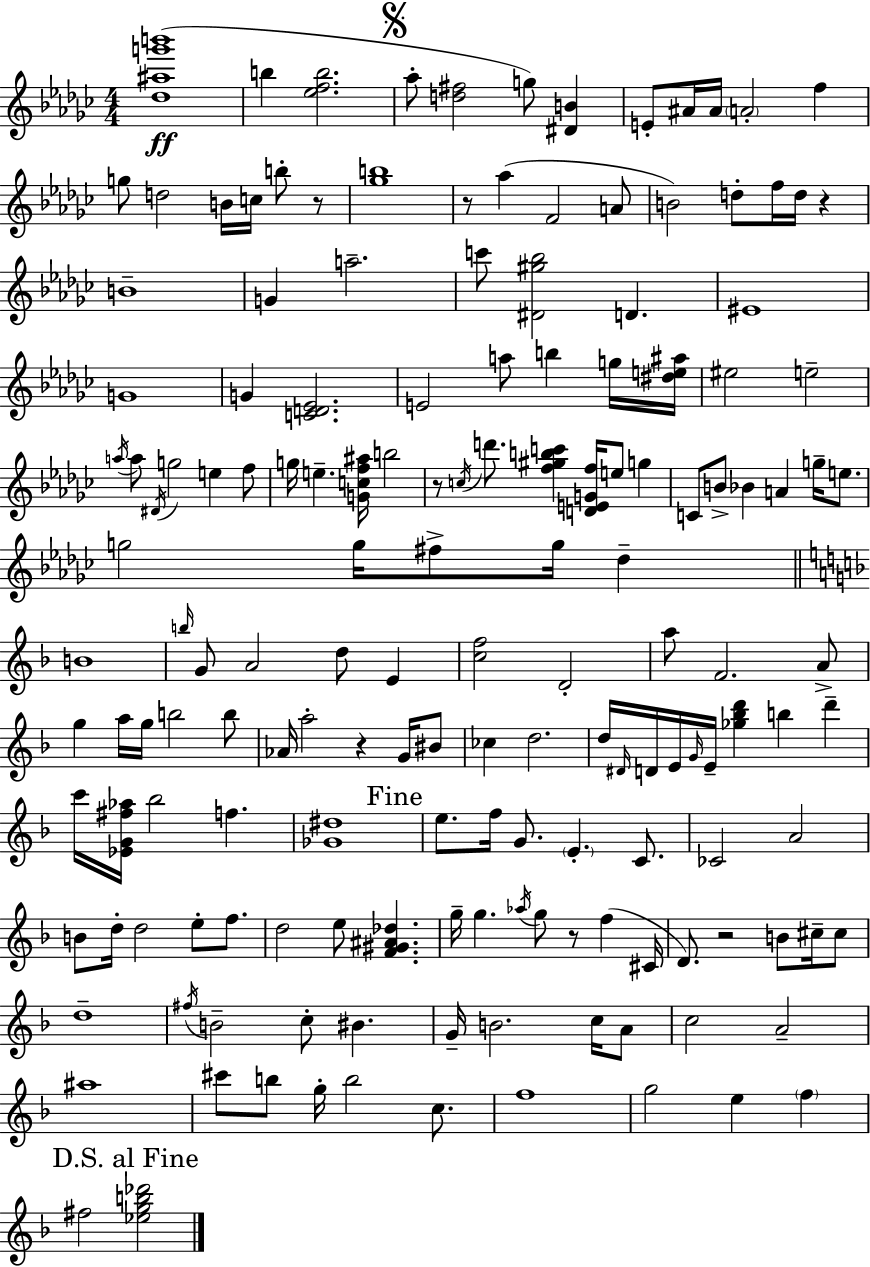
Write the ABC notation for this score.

X:1
T:
M:4/4
L:1/8
K:Ebm
(!ff![d^a=g'=b']8 | =b2 [ef=b]6 !segno!| .a [=d^f]4 =g) [^D=B]2 | .=E ^A/2 ^A/2 .=A4 f2 |
=g =d4 =B/2 =c/2 .=b z | [g=b]8 | z (a2 F4 =A | =B4) .=d f/2 =d/2 z2 |
!tenuto!=B8 | =G2 !tenuto!=a6 | =c' [^D^gb]4 =D3 | ^E8 |
=G8 | =G2 [=C=DE]6 | =E4 =a =b2 =g/2 [^d=e^a]/2 | ^e4 !tenuto!=e4 |
{/=a/2} =a {/^D/2} =g4 =e2 f | =g/2 !tenuto!=e3 [=G=cf^a]/2 =b4 | z {/=c/2} =d'3/2 [f^g=b=c']2 [=D=E=Gf]/2 =e =g2 | =C !accent!=B _B2 =A2 !tenuto!=g/2 =e3/2 |
=g4 =g/2 !accent!^f =g/2 !tenuto!d2 ||
K:Dm
=B8 | {=b/2} G A4 d E2 | [cf]4 .D4 | a F6 !accent!A |
g2 a/2 g/2 =b4 =b | _A/2 .=a4 z2 G/2 ^B | _c2 d6 | d/2 {^D/2} =D/2 E/2 {G/2} !tenuto!E/2 [_gb=d']2 =b2 !tenuto!=d'2 |
c'/2 [_EG^f_a]/2 b4 =f3 | [_G^d]8 "^Fine"| e3/2 f/2 G3/2 .E3 C3/2 | _C4 A4 |
=B .d/2 d4 .e f3/2 | d4 e [F^G^A_d]3 | !tenuto!g/2 g3 {/_a/2} g z (f2 ^C/2 | D3/2) z4 =B !tenuto!^c/2 ^c |
!tenuto!d8 | {/^f/2} !tenuto!=B4 .c ^B3 | !tenuto!G/2 =B6 c/2 A | c4 !tenuto!A4 |
^a8 | ^c' =b .g/2 =b4 =c3/2 | f8 | g4 e2 f2 |
^f4 [_eg=b_d']4 "^D.S. al Fine"|]